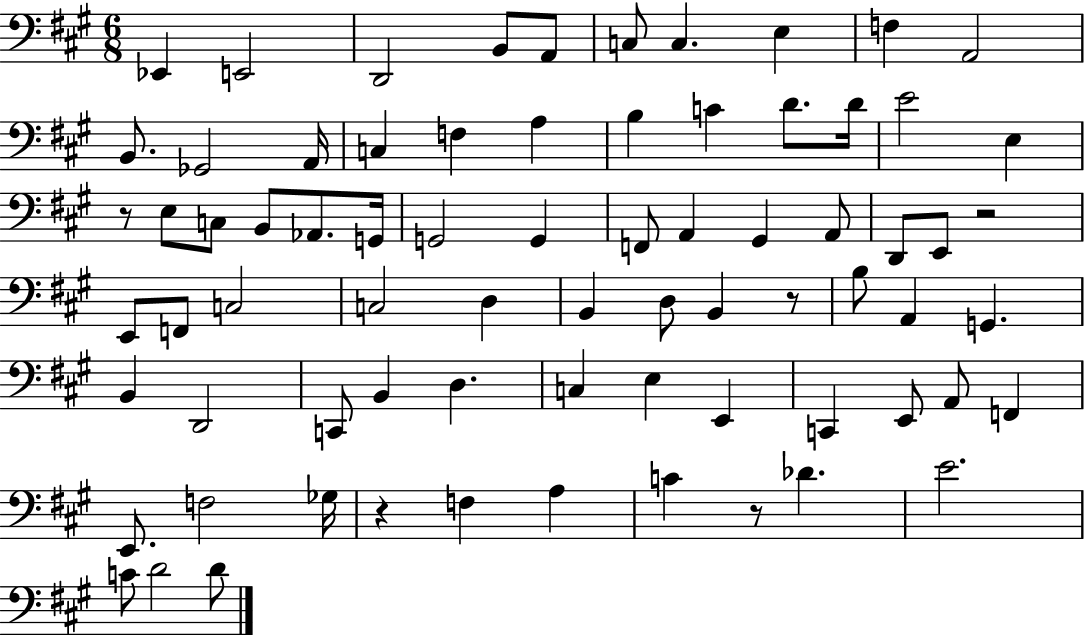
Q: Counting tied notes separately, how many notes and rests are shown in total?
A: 74